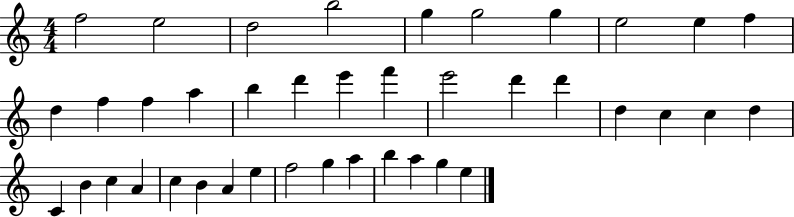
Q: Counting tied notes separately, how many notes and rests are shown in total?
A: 40